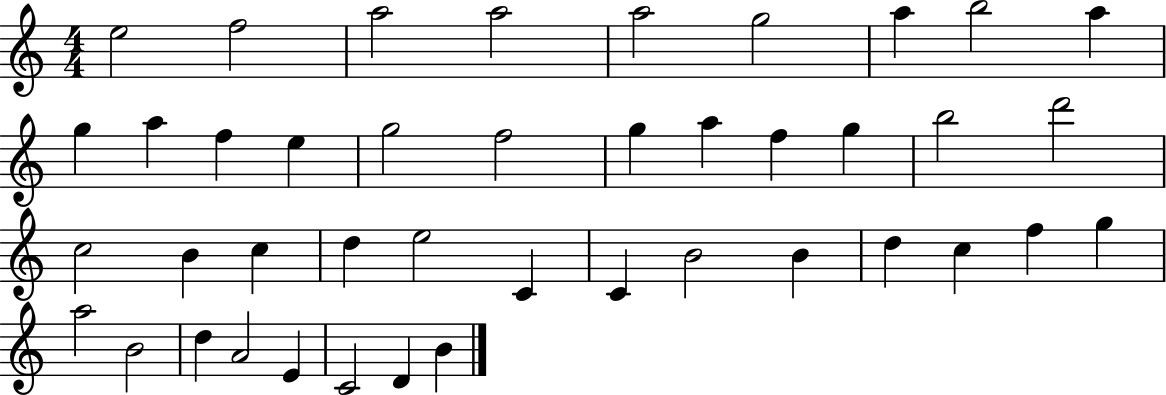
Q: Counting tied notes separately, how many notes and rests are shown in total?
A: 42